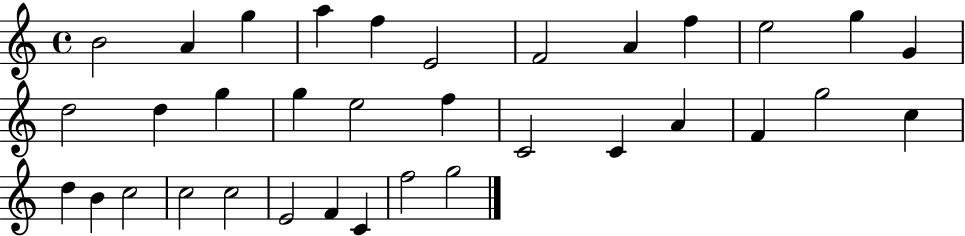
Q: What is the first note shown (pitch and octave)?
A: B4